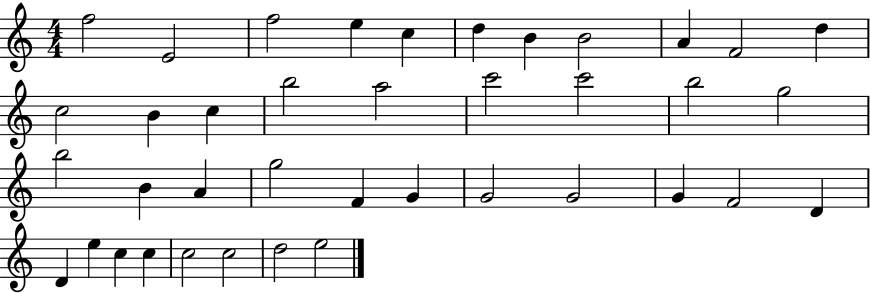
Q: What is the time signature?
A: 4/4